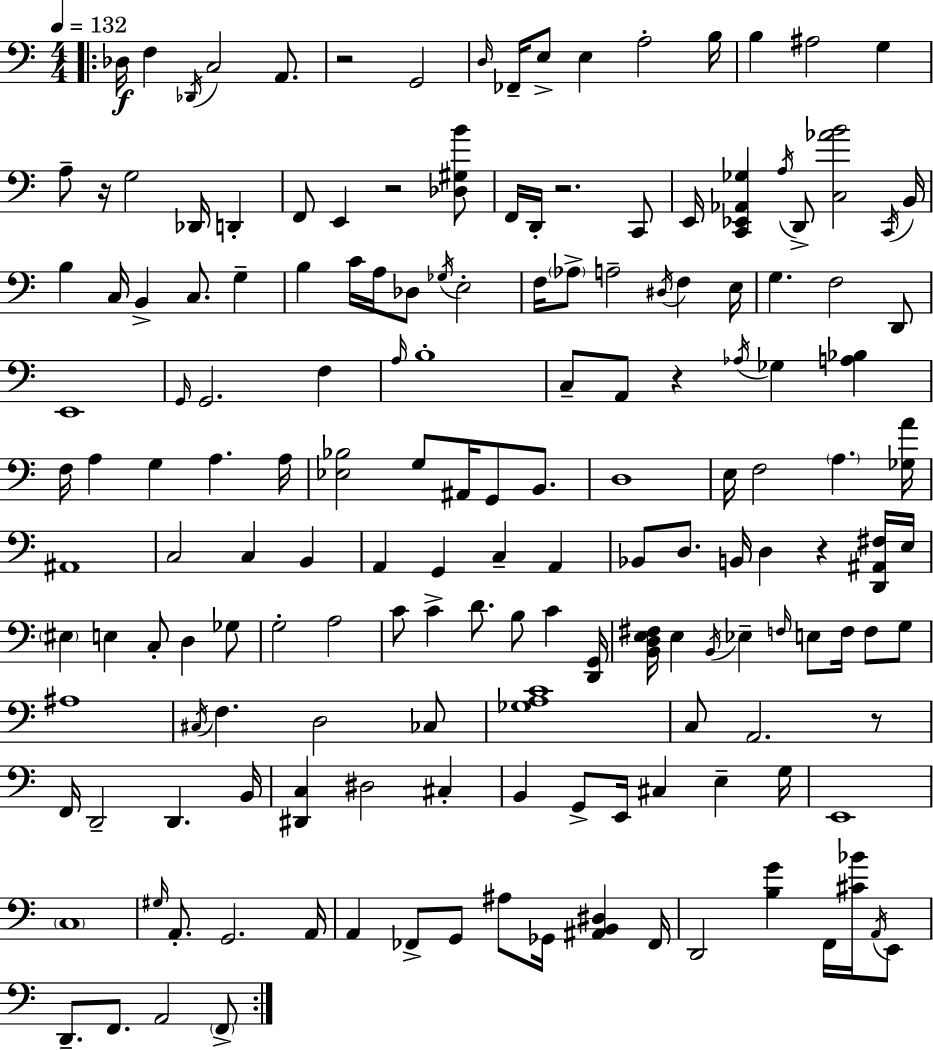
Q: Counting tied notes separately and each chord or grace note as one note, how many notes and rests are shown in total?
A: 165